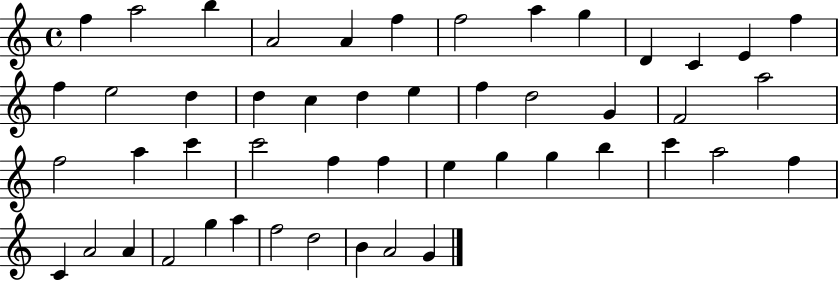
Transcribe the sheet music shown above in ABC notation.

X:1
T:
M:C
L:1/8
K:C
f2 a4 b2 | A4 A2 f2 | f4 a2 g2 | D2 C2 E2 f2 |
f2 e4 d2 | d2 c2 d2 e2 | f2 d4 G2 | F4 a4 |
f4 a2 c'2 | c'4 f2 f2 | e2 g2 g2 b2 | c'2 a4 f2 |
C2 A4 A2 | F4 g2 a2 | f4 d4 | B2 A4 G2 |]